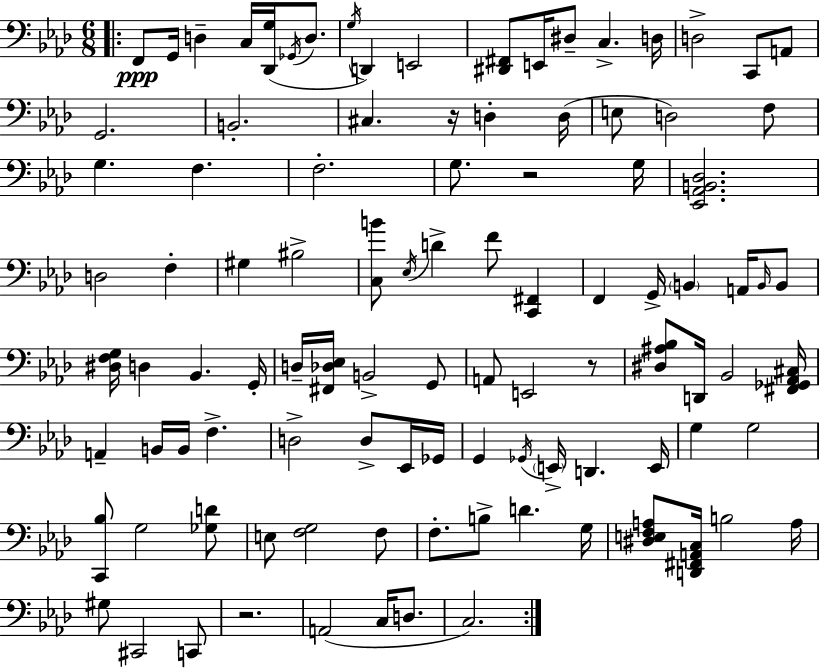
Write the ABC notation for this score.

X:1
T:
M:6/8
L:1/8
K:Ab clef=bass
|: !ppp!F,, G,,/2 !tenuto!=D,2 C,/2 ([_D,,G,]/2 {/_G,,/2} =D,3/2 | {/G,/2} =D,,2) =E,,4 | [^D,,^F,,] =E,,/2 !tenuto!^D, !accent!C,3 =D,/2 | !accent!=D,4 C,, =A,, |
G,,6 | .=B,,6 | ^C,3 z/2 .=D,2 (=D,/2 | =E, =D,4) F, |
G,3 F,3 | .F,6 | G,3/2 z4 G,/2 | [E,,A,,=B,,D,]6 |
=D,4 .F,2 | ^G,2 !accent!^B,4 | [C,=B] {/E,/2} !accent!=D2 F [C,,^F,,]2 | F,,2 !accent!G,,/2 =B,,2 =A,,/2 {=B,,/2} =B,, |
[^D,F,G,]/2 =D,2 B,,3 .G,,/2 | !tenuto!=D,/2 [^F,,_D,E,]/2 !accent!=B,,4 G,, | =A,, =E,,4 z | [^D,^A,B,] =D,,/2 B,,4 [^F,,_G,,_A,,^C,]/2 |
!tenuto!=A,,2 =B,,/2 =B,,/2 !accent!F,3 | !accent!=D,4 !accent!=D, E,,/2 _G,,/2 | G,,2 {/_G,,/2} !accent!=E,,/2 =D,,3 =E,,/2 | G,2 G,4 |
[C,,B,] G,4 [_G,=D] | =E, [F,G,]4 F, | .F,3/2 !accent!=B, =D3 G,/2 | [^D,=E,F,=A,] [=D,,^F,,=A,,C,]/2 =B,4 =A,/2 |
^G, ^C,,4 =C,, | z6 | (=A,,4 C,/2 =D,3/2 | C,6) :|